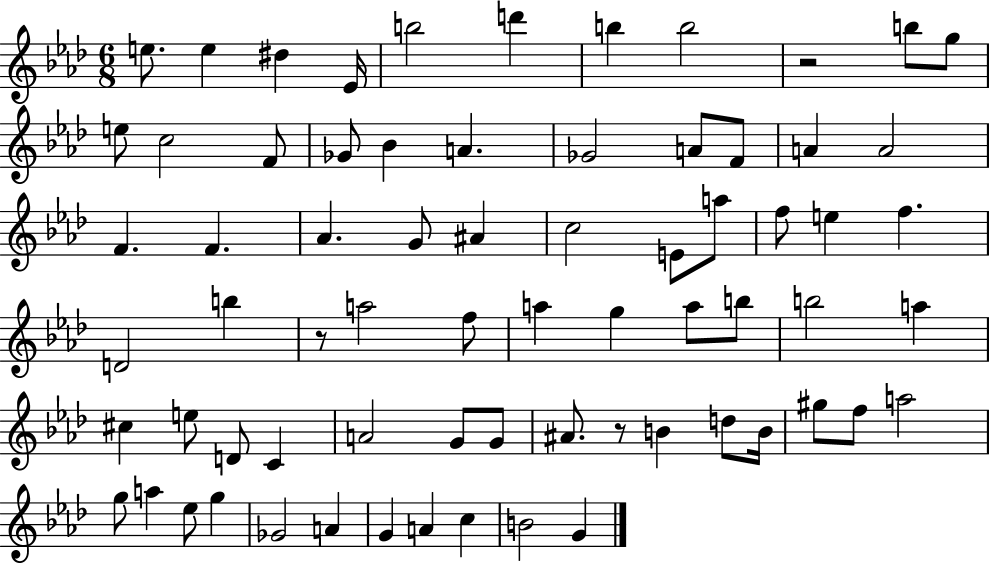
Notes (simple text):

E5/e. E5/q D#5/q Eb4/s B5/h D6/q B5/q B5/h R/h B5/e G5/e E5/e C5/h F4/e Gb4/e Bb4/q A4/q. Gb4/h A4/e F4/e A4/q A4/h F4/q. F4/q. Ab4/q. G4/e A#4/q C5/h E4/e A5/e F5/e E5/q F5/q. D4/h B5/q R/e A5/h F5/e A5/q G5/q A5/e B5/e B5/h A5/q C#5/q E5/e D4/e C4/q A4/h G4/e G4/e A#4/e. R/e B4/q D5/e B4/s G#5/e F5/e A5/h G5/e A5/q Eb5/e G5/q Gb4/h A4/q G4/q A4/q C5/q B4/h G4/q